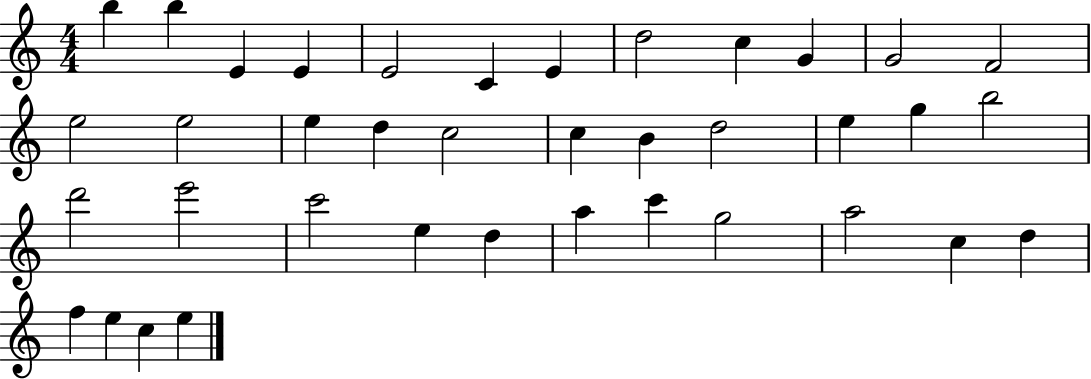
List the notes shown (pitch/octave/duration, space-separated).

B5/q B5/q E4/q E4/q E4/h C4/q E4/q D5/h C5/q G4/q G4/h F4/h E5/h E5/h E5/q D5/q C5/h C5/q B4/q D5/h E5/q G5/q B5/h D6/h E6/h C6/h E5/q D5/q A5/q C6/q G5/h A5/h C5/q D5/q F5/q E5/q C5/q E5/q